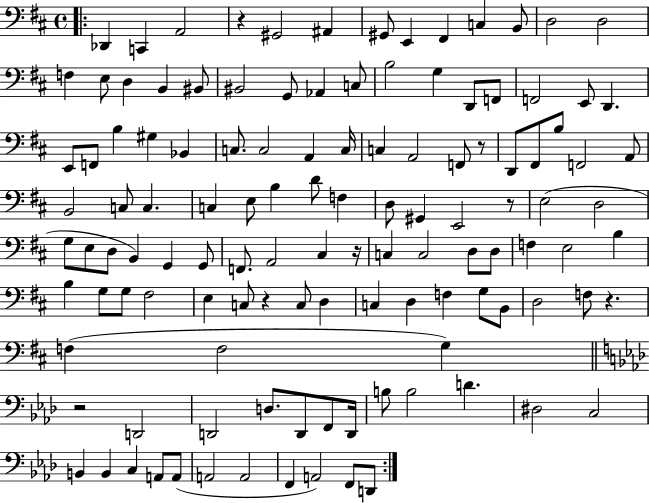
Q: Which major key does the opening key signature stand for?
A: D major